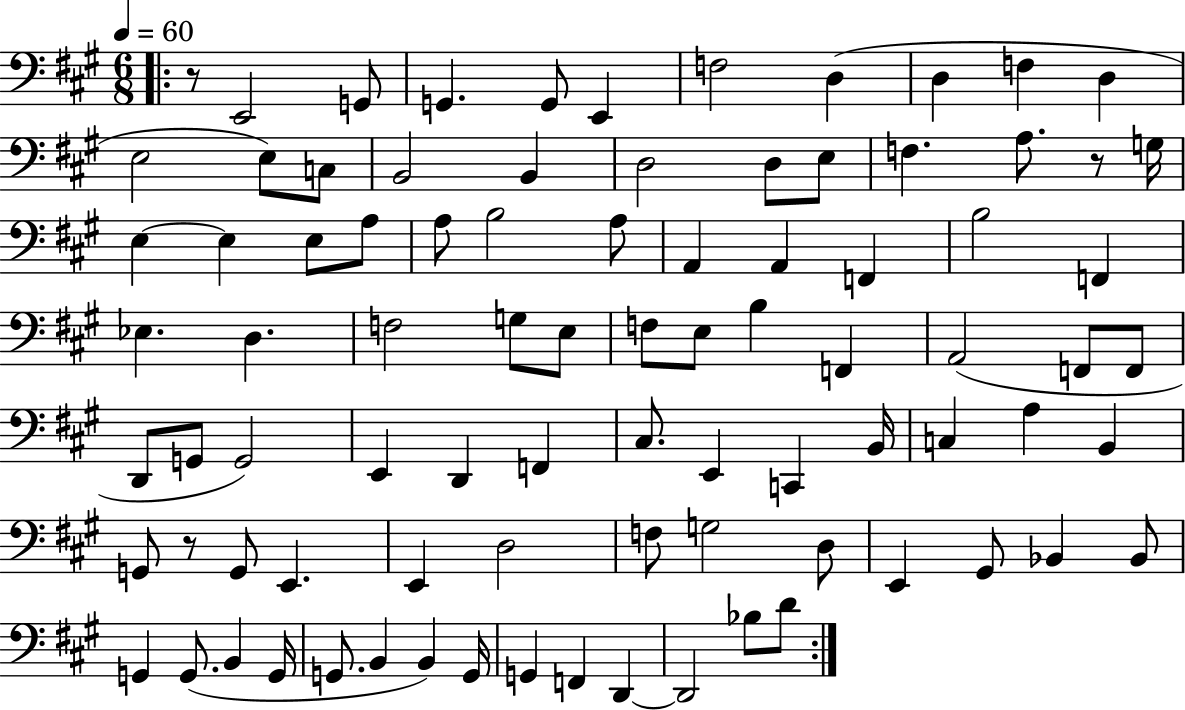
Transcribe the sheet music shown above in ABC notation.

X:1
T:
M:6/8
L:1/8
Q:1/4=60
K:A clef=bass
|: z E,,4 =G,, | =G,,3 =G,, E,,2 | =F,4 (D,2 | D,2 =F,2 D,2 |
E,4 E,) =C, | B,,4 B,,2 | D,4 D, E, | =F,3 A,3/2 z =G,/2 |
E,2- E,2 E, A, | A, B,4 A, | A,,2 A,,2 =F,,2 | B,4 =F,,2 |
_E,3 D,3 | =F,4 =G, E, | =F, E, B,2 =F,,2 | (A,,4 =F,, =F,, |
D,, =G,, =G,,4) | E,,2 D,,2 =F,,2 | C,3/2 E,,2 =C,,2 B,,/2 | =C,2 A,2 B,,2 |
=G,, z =G,, E,,3 | E,,2 D,4 | =F, =G,4 D, | E,,2 G,, _B,,2 _B,, |
=G,,2 (=G,,3/2 B,,2 =G,,/2 | =G,,3/2 B,,2 B,,2) =G,,/2 | =G,,2 =F,,2 D,,2- | D,,4 _B, D :|